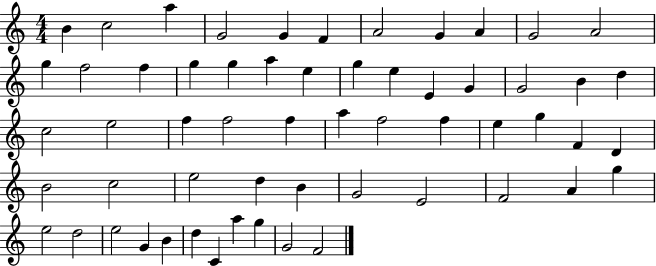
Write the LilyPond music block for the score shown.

{
  \clef treble
  \numericTimeSignature
  \time 4/4
  \key c \major
  b'4 c''2 a''4 | g'2 g'4 f'4 | a'2 g'4 a'4 | g'2 a'2 | \break g''4 f''2 f''4 | g''4 g''4 a''4 e''4 | g''4 e''4 e'4 g'4 | g'2 b'4 d''4 | \break c''2 e''2 | f''4 f''2 f''4 | a''4 f''2 f''4 | e''4 g''4 f'4 d'4 | \break b'2 c''2 | e''2 d''4 b'4 | g'2 e'2 | f'2 a'4 g''4 | \break e''2 d''2 | e''2 g'4 b'4 | d''4 c'4 a''4 g''4 | g'2 f'2 | \break \bar "|."
}